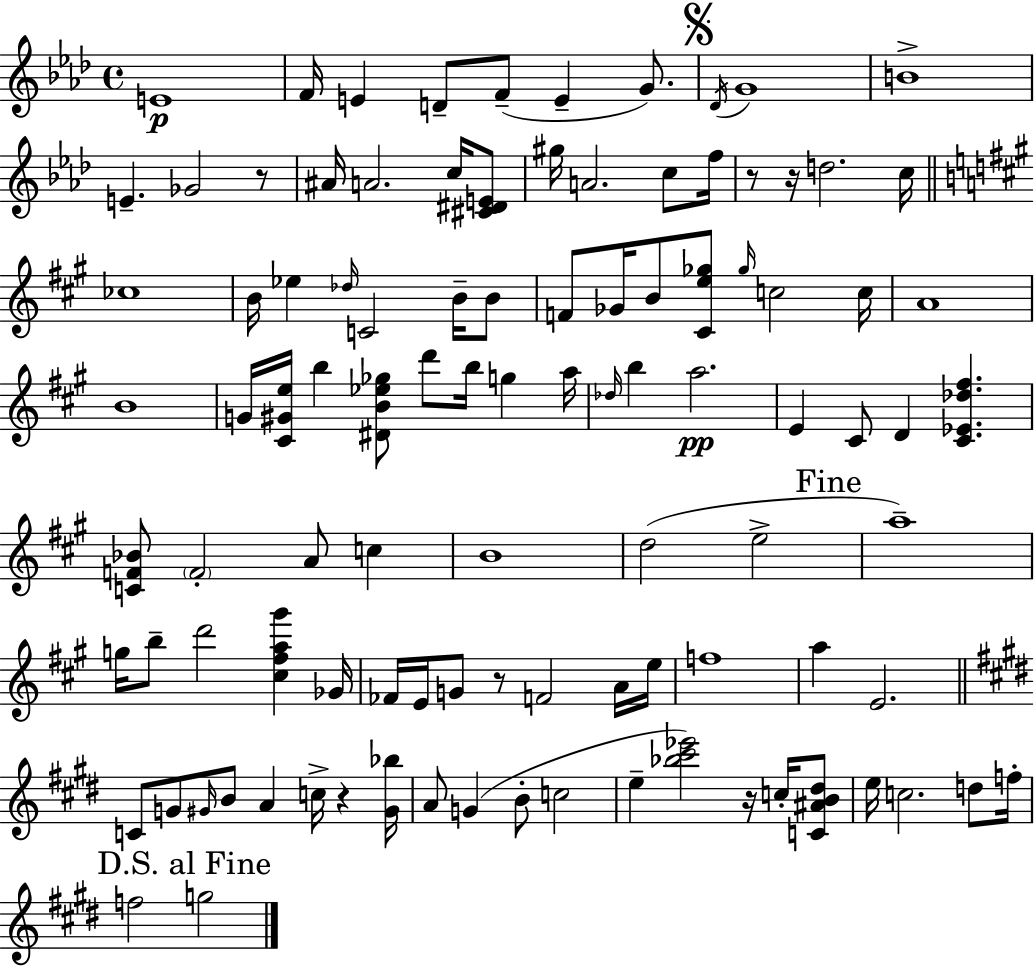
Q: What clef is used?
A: treble